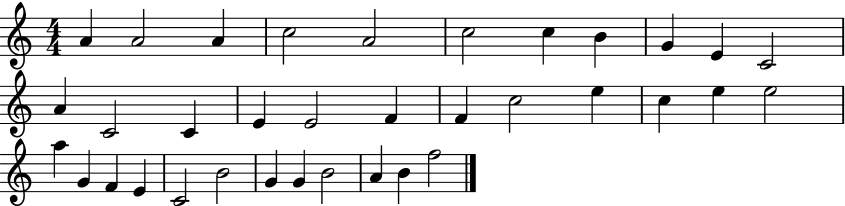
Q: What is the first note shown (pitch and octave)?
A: A4